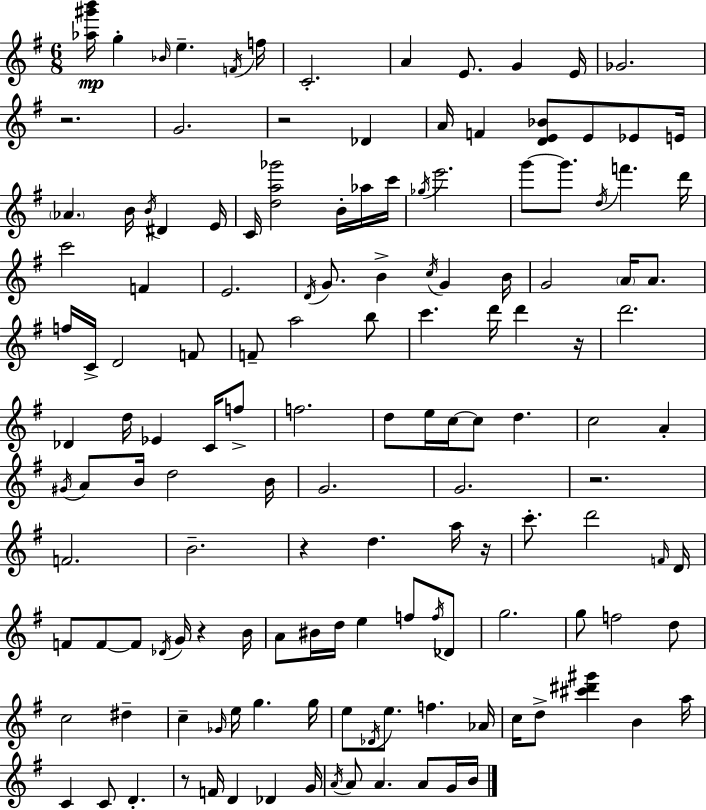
{
  \clef treble
  \numericTimeSignature
  \time 6/8
  \key g \major
  <aes'' gis''' b'''>16\mp g''4-. \grace { bes'16 } e''4.-- \acciaccatura { f'16 } f''16 | c'2.-. | a'4 e'8. g'4 e'16 | ges'2. | \break r2. | g'2. | r2 des'4 | a'16 f'4 <d' e' bes'>8 e'8 ees'8 e'16 | \break \parenthesize aes'4. b'16 \acciaccatura { b'16 } dis'4 e'16 | c'16 <d'' a'' ges'''>2 b'16-. aes''16 c'''16 | \acciaccatura { ges''16 } e'''2. | g'''8~ g'''8. \acciaccatura { d''16 } f'''4. d'''16 | \break c'''2 f'4 | e'2. | \acciaccatura { d'16 } g'8. b'4-> \acciaccatura { c''16 } g'4 b'16 | g'2 \parenthesize a'16 a'8. | \break f''16 c'16-> d'2 f'8 | f'8-- a''2 b''8 | c'''4. d'''16 d'''4 r16 | d'''2. | \break des'4 d''16 ees'4 c'16 f''8-> | f''2. | d''8 e''16 c''16~ c''8 d''4. | c''2 a'4-. | \break \acciaccatura { gis'16 } a'8 b'16 d''2 b'16 | g'2. | g'2. | r2. | \break f'2. | b'2.-- | r4 d''4. a''16 r16 | c'''8.-. d'''2 \grace { f'16 } d'16 | \break f'8 f'8~ f'8 \acciaccatura { des'16 } g'16 r4 b'16 | a'8 bis'16 d''16 e''4 f''8 \acciaccatura { f''16 } des'8 | g''2. | g''8 f''2 d''8 | \break c''2 dis''4-- | c''4-- \grace { ges'16 } e''16 g''4. g''16 | e''8 \acciaccatura { des'16 } e''8. f''4. aes'16 | c''16 d''8-> <cis''' dis''' gis'''>4 b'4 a''16 | \break c'4 c'8 d'4.-. | r8 f'16 d'4 des'4 g'16 | \acciaccatura { a'16 } a'8 a'4. a'8 g'16 b'16 | \bar "|."
}